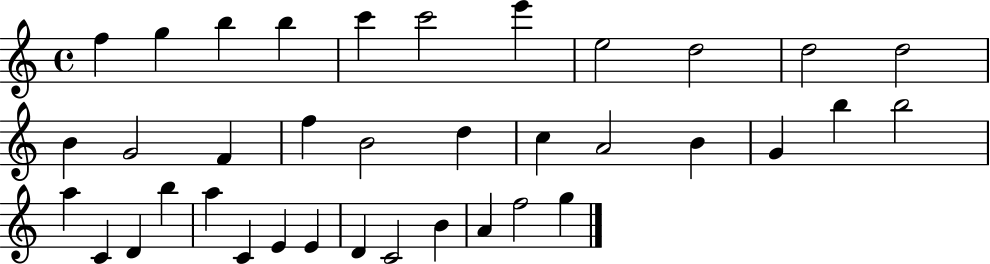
F5/q G5/q B5/q B5/q C6/q C6/h E6/q E5/h D5/h D5/h D5/h B4/q G4/h F4/q F5/q B4/h D5/q C5/q A4/h B4/q G4/q B5/q B5/h A5/q C4/q D4/q B5/q A5/q C4/q E4/q E4/q D4/q C4/h B4/q A4/q F5/h G5/q